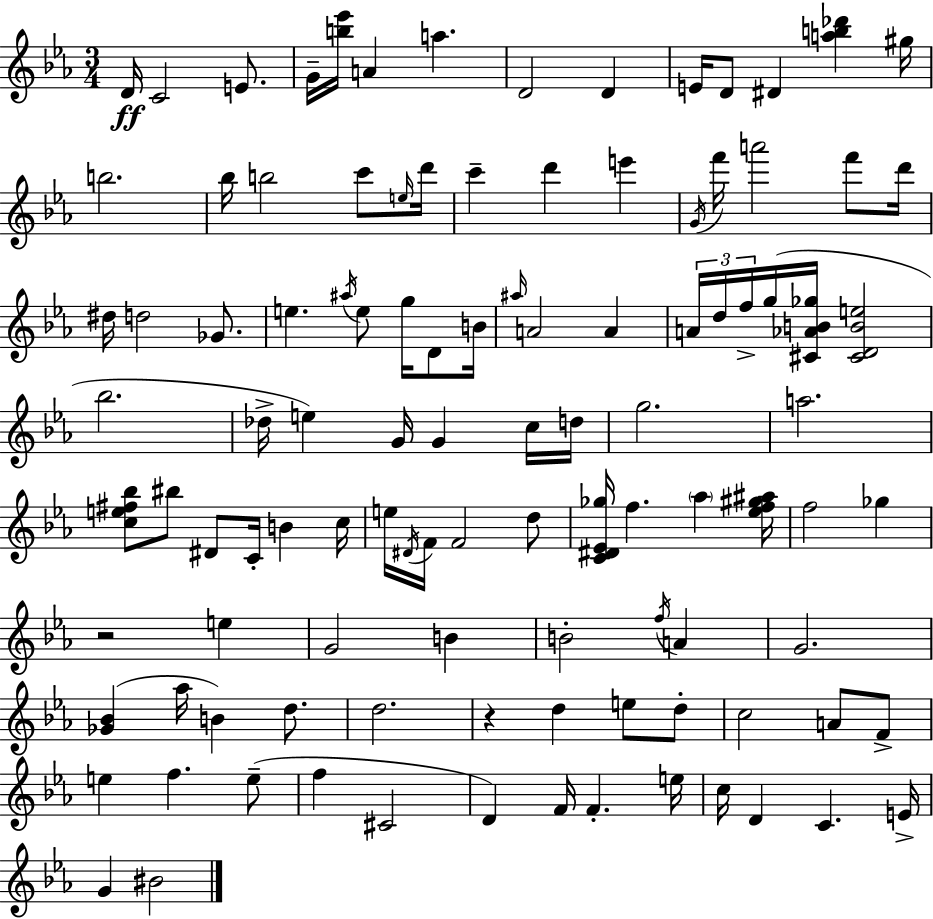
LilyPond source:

{
  \clef treble
  \numericTimeSignature
  \time 3/4
  \key ees \major
  d'16\ff c'2 e'8. | g'16-- <b'' ees'''>16 a'4 a''4. | d'2 d'4 | e'16 d'8 dis'4 <a'' b'' des'''>4 gis''16 | \break b''2. | bes''16 b''2 c'''8 \grace { e''16 } d'''16 | c'''4-- d'''4 e'''4 | \acciaccatura { g'16 } f'''16 a'''2 f'''8 d'''16 | \break dis''16 d''2 ges'8. | e''4. \acciaccatura { ais''16 } e''8 g''16 d'8 b'16 | \grace { ais''16 } a'2 a'4 | \tuplet 3/2 { a'16 d''16 f''16-> } g''16( <cis' aes' b' ges''>16 <cis' d' b' e''>2 | \break bes''2. | des''16-> e''4) g'16 g'4 c''16 d''16 | g''2. | a''2. | \break <c'' e'' fis'' bes''>8 bis''8 dis'8 c'16-. b'4 c''16 | e''16 \acciaccatura { dis'16 } f'16 f'2 d''8 | <c' dis' ees' ges''>16 f''4. \parenthesize aes''4 <ees'' f'' gis'' ais''>16 | f''2 ges''4 | \break r2 e''4 | g'2 b'4 | b'2-. \acciaccatura { f''16 } a'4 | g'2. | \break <ges' bes'>4( aes''16 b'4) d''8. | d''2. | r4 d''4 e''8 d''8-. | c''2 a'8 f'8-> | \break e''4 f''4. e''8--( | f''4 cis'2 | d'4) f'16 f'4.-. e''16 | c''16 d'4 c'4. e'16-> | \break g'4 bis'2 | \bar "|."
}